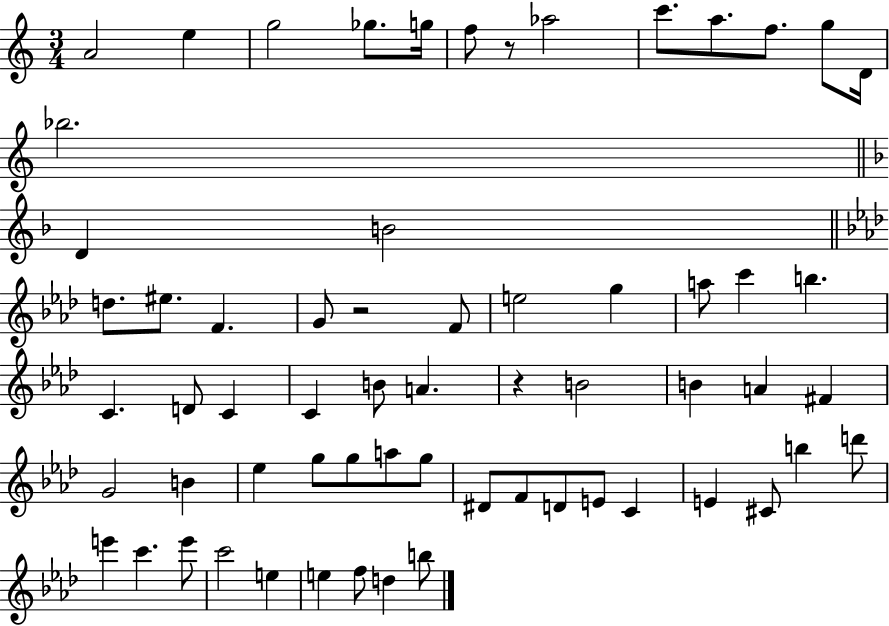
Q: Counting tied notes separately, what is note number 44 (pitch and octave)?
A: F4